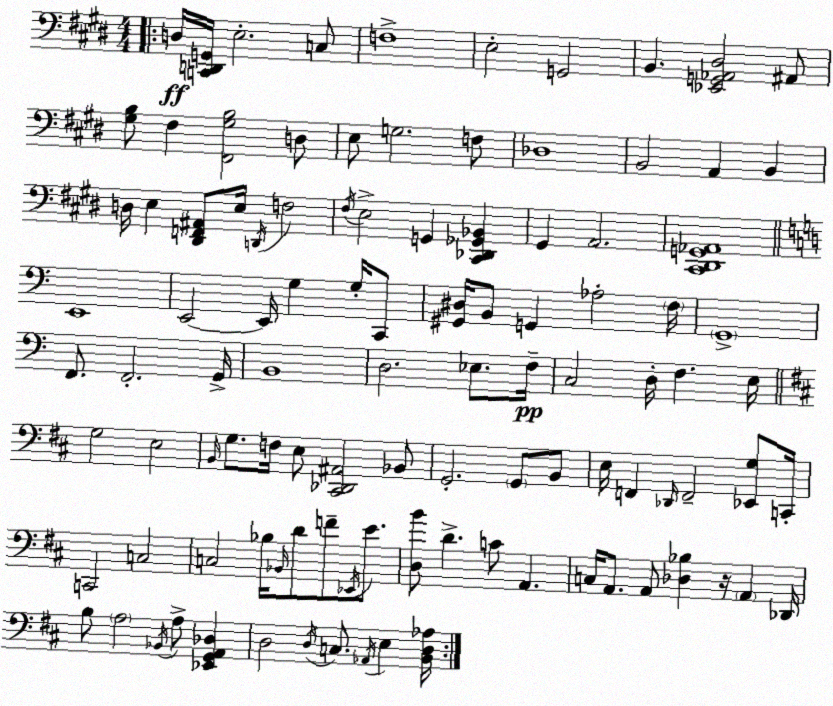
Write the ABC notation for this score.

X:1
T:
M:4/4
L:1/8
K:E clef=bass
|: !ff!=D,/2 [=C,,=D,,=G,,]/2 .E,6 =C, | !accent!=F,8 | .E,4 =G,,4 | B,,3 [_E,,=G,,_A,,D,]4 ^A,, |
[G,B,] F,2 [F,,G,B,]4 =D, | E, =G,6 =F, | _D,8 | B,,4 A,,2 B,,2 |
=D,/2 E,2 [^D,,=F,,^A,,] E,/2 {/=D,,/2} =F,4 | {/F,/2} !accent!E,4 =G,,2 [C,,_D,,_G,,_B,,]2 | G,,2 A,,6 | [C,,D,,=G,,_A,,]8 ||
K:C clef=bass
E,,8 | E,,4- E,,/2 G,2 .G,/2 C,, | [^G,,^D,]/2 B,, =G,,2 ._A,4 F,/2 | !accent!G,,8 |
F,,3/2 .F,,6 !accent!G,,/2 | B,,8 | D,6 _E,3/2 !pp!!tenuto!F,/2 | C,4 .D,/2 F,3 E,/2 ||
K:D clef=bass
G,4 E,4 | {B,,/2} G,3/2 =F,/2 E, [C,,_D,,^A,,]4 _B,, | .G,,6 G,, B,, | E,/2 =F,,2 {_D,,/2} !tenuto!=F,,4 [_E,,G,] .=C,,/2 |
=C,,4 =C,4 | =C,4 _B,/2 {_B,,/2} D !tenuto!=F {/_E,,/2} =E3/2 | [D,B] !accent!D3 =C A,,3 | =C,/2 A,,3/2 A,, [_D,_B,]2 z/2 A,,2 _D,,/2 |
B, A,4 {/_B,,/2} !accent!A, [_E,,G,,A,,_D,]2 | D,4 {/D,/2} =C,3/2 {/_A,,/2} E,2 [B,,D,_A,]/2 :|